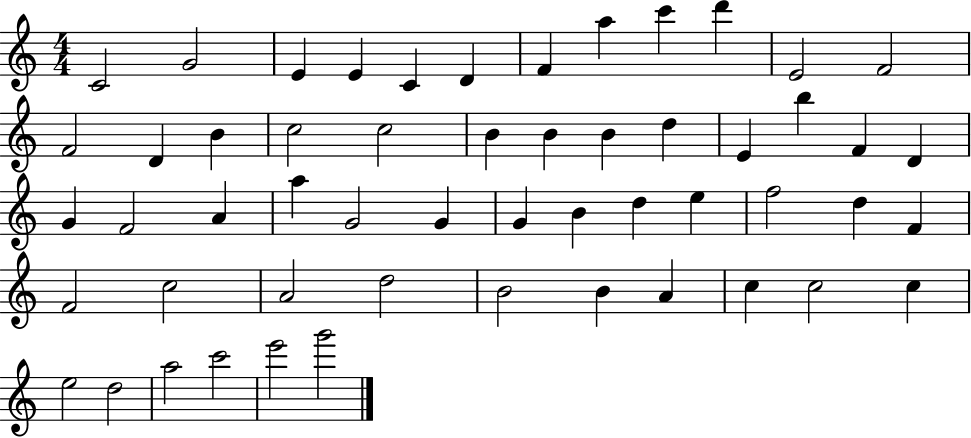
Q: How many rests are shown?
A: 0